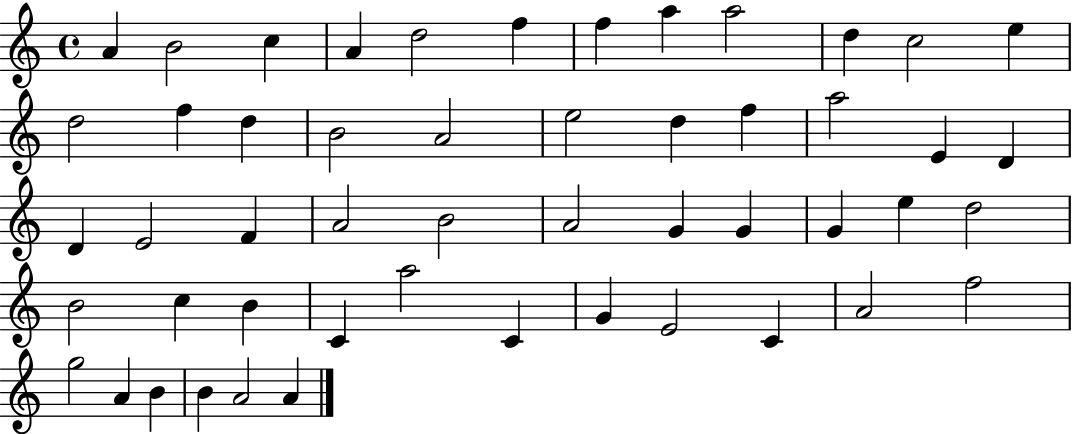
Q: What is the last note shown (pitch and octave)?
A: A4